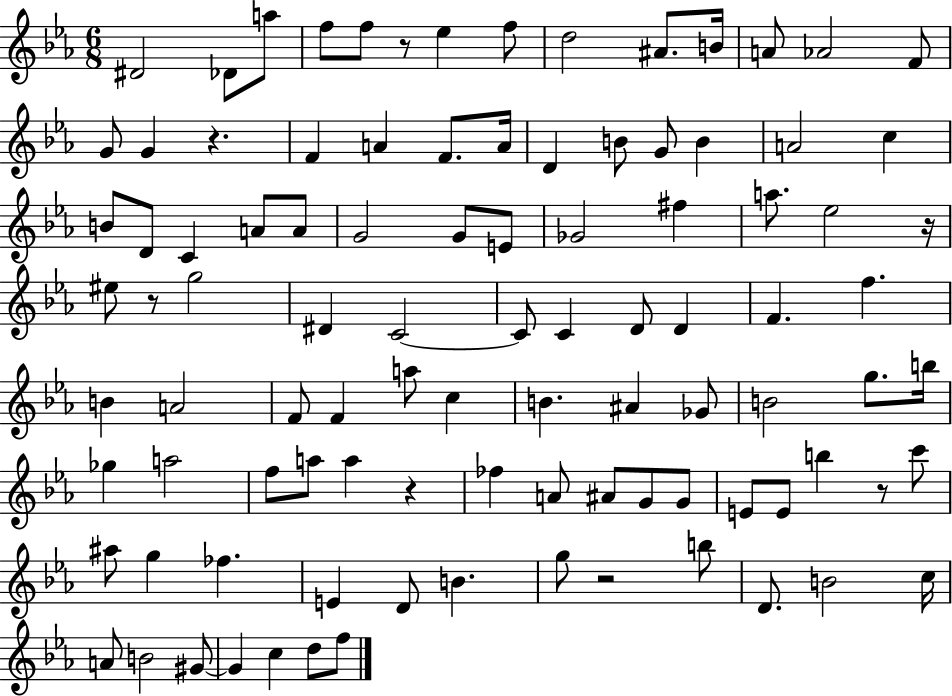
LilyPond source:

{
  \clef treble
  \numericTimeSignature
  \time 6/8
  \key ees \major
  dis'2 des'8 a''8 | f''8 f''8 r8 ees''4 f''8 | d''2 ais'8. b'16 | a'8 aes'2 f'8 | \break g'8 g'4 r4. | f'4 a'4 f'8. a'16 | d'4 b'8 g'8 b'4 | a'2 c''4 | \break b'8 d'8 c'4 a'8 a'8 | g'2 g'8 e'8 | ges'2 fis''4 | a''8. ees''2 r16 | \break eis''8 r8 g''2 | dis'4 c'2~ | c'8 c'4 d'8 d'4 | f'4. f''4. | \break b'4 a'2 | f'8 f'4 a''8 c''4 | b'4. ais'4 ges'8 | b'2 g''8. b''16 | \break ges''4 a''2 | f''8 a''8 a''4 r4 | fes''4 a'8 ais'8 g'8 g'8 | e'8 e'8 b''4 r8 c'''8 | \break ais''8 g''4 fes''4. | e'4 d'8 b'4. | g''8 r2 b''8 | d'8. b'2 c''16 | \break a'8 b'2 gis'8~ | gis'4 c''4 d''8 f''8 | \bar "|."
}